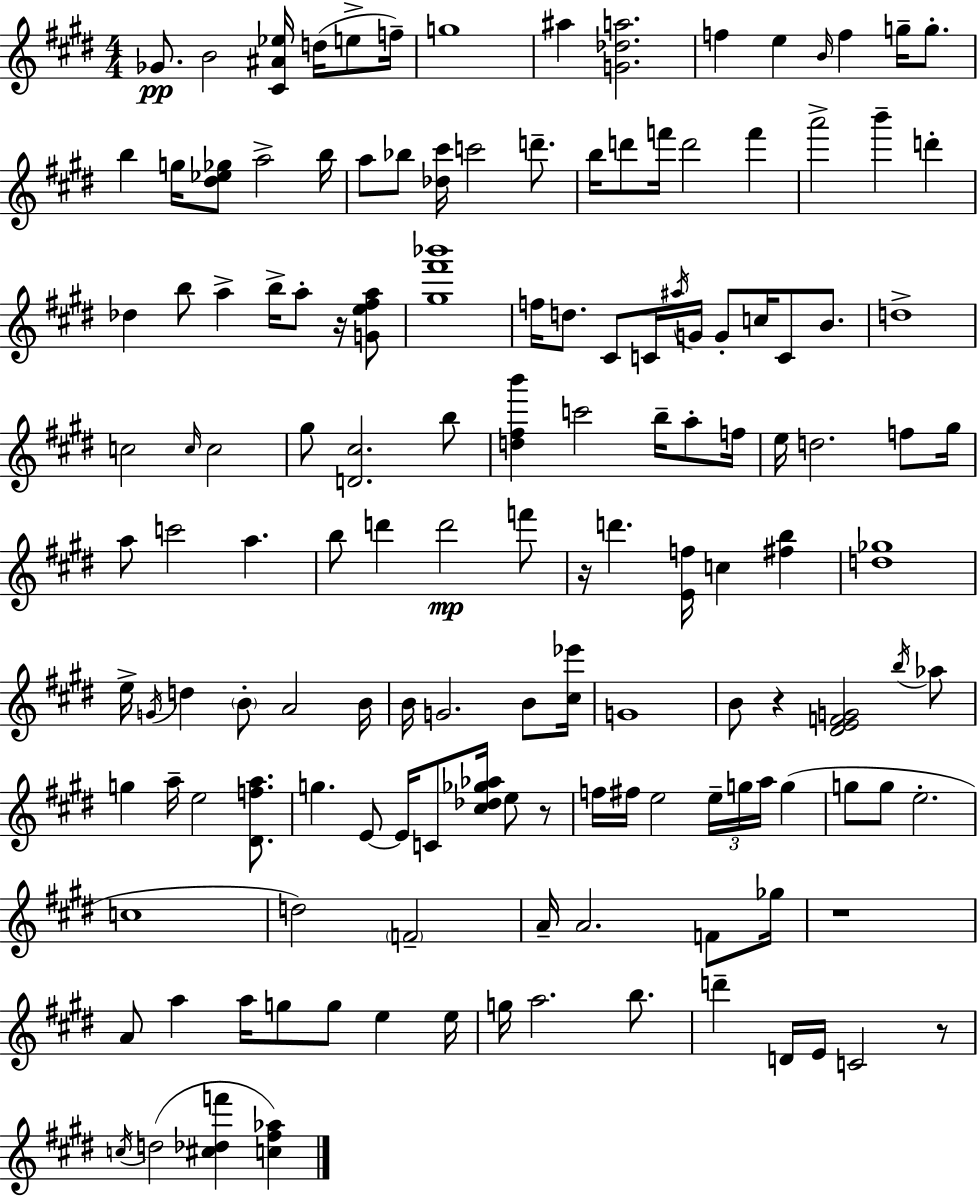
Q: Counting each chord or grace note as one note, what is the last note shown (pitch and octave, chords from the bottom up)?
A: [C5,F#5,Ab5]